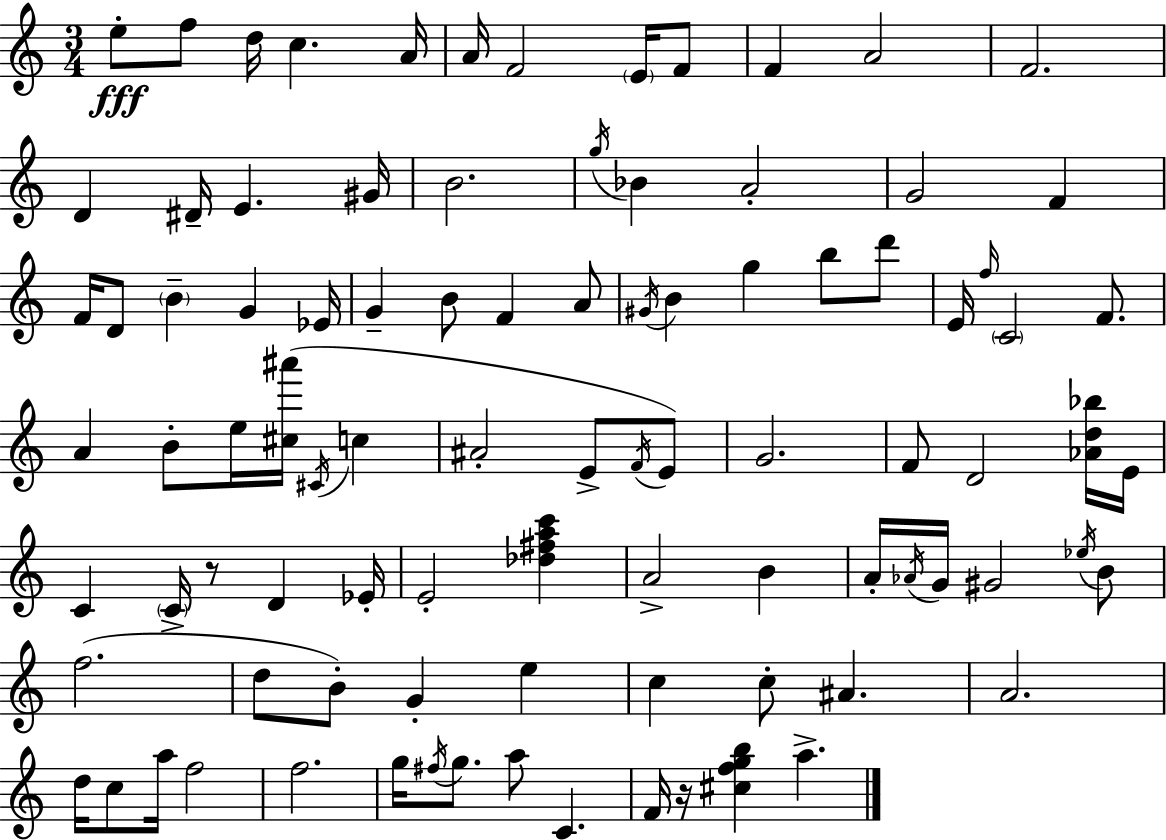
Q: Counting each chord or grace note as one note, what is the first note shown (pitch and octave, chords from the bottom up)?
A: E5